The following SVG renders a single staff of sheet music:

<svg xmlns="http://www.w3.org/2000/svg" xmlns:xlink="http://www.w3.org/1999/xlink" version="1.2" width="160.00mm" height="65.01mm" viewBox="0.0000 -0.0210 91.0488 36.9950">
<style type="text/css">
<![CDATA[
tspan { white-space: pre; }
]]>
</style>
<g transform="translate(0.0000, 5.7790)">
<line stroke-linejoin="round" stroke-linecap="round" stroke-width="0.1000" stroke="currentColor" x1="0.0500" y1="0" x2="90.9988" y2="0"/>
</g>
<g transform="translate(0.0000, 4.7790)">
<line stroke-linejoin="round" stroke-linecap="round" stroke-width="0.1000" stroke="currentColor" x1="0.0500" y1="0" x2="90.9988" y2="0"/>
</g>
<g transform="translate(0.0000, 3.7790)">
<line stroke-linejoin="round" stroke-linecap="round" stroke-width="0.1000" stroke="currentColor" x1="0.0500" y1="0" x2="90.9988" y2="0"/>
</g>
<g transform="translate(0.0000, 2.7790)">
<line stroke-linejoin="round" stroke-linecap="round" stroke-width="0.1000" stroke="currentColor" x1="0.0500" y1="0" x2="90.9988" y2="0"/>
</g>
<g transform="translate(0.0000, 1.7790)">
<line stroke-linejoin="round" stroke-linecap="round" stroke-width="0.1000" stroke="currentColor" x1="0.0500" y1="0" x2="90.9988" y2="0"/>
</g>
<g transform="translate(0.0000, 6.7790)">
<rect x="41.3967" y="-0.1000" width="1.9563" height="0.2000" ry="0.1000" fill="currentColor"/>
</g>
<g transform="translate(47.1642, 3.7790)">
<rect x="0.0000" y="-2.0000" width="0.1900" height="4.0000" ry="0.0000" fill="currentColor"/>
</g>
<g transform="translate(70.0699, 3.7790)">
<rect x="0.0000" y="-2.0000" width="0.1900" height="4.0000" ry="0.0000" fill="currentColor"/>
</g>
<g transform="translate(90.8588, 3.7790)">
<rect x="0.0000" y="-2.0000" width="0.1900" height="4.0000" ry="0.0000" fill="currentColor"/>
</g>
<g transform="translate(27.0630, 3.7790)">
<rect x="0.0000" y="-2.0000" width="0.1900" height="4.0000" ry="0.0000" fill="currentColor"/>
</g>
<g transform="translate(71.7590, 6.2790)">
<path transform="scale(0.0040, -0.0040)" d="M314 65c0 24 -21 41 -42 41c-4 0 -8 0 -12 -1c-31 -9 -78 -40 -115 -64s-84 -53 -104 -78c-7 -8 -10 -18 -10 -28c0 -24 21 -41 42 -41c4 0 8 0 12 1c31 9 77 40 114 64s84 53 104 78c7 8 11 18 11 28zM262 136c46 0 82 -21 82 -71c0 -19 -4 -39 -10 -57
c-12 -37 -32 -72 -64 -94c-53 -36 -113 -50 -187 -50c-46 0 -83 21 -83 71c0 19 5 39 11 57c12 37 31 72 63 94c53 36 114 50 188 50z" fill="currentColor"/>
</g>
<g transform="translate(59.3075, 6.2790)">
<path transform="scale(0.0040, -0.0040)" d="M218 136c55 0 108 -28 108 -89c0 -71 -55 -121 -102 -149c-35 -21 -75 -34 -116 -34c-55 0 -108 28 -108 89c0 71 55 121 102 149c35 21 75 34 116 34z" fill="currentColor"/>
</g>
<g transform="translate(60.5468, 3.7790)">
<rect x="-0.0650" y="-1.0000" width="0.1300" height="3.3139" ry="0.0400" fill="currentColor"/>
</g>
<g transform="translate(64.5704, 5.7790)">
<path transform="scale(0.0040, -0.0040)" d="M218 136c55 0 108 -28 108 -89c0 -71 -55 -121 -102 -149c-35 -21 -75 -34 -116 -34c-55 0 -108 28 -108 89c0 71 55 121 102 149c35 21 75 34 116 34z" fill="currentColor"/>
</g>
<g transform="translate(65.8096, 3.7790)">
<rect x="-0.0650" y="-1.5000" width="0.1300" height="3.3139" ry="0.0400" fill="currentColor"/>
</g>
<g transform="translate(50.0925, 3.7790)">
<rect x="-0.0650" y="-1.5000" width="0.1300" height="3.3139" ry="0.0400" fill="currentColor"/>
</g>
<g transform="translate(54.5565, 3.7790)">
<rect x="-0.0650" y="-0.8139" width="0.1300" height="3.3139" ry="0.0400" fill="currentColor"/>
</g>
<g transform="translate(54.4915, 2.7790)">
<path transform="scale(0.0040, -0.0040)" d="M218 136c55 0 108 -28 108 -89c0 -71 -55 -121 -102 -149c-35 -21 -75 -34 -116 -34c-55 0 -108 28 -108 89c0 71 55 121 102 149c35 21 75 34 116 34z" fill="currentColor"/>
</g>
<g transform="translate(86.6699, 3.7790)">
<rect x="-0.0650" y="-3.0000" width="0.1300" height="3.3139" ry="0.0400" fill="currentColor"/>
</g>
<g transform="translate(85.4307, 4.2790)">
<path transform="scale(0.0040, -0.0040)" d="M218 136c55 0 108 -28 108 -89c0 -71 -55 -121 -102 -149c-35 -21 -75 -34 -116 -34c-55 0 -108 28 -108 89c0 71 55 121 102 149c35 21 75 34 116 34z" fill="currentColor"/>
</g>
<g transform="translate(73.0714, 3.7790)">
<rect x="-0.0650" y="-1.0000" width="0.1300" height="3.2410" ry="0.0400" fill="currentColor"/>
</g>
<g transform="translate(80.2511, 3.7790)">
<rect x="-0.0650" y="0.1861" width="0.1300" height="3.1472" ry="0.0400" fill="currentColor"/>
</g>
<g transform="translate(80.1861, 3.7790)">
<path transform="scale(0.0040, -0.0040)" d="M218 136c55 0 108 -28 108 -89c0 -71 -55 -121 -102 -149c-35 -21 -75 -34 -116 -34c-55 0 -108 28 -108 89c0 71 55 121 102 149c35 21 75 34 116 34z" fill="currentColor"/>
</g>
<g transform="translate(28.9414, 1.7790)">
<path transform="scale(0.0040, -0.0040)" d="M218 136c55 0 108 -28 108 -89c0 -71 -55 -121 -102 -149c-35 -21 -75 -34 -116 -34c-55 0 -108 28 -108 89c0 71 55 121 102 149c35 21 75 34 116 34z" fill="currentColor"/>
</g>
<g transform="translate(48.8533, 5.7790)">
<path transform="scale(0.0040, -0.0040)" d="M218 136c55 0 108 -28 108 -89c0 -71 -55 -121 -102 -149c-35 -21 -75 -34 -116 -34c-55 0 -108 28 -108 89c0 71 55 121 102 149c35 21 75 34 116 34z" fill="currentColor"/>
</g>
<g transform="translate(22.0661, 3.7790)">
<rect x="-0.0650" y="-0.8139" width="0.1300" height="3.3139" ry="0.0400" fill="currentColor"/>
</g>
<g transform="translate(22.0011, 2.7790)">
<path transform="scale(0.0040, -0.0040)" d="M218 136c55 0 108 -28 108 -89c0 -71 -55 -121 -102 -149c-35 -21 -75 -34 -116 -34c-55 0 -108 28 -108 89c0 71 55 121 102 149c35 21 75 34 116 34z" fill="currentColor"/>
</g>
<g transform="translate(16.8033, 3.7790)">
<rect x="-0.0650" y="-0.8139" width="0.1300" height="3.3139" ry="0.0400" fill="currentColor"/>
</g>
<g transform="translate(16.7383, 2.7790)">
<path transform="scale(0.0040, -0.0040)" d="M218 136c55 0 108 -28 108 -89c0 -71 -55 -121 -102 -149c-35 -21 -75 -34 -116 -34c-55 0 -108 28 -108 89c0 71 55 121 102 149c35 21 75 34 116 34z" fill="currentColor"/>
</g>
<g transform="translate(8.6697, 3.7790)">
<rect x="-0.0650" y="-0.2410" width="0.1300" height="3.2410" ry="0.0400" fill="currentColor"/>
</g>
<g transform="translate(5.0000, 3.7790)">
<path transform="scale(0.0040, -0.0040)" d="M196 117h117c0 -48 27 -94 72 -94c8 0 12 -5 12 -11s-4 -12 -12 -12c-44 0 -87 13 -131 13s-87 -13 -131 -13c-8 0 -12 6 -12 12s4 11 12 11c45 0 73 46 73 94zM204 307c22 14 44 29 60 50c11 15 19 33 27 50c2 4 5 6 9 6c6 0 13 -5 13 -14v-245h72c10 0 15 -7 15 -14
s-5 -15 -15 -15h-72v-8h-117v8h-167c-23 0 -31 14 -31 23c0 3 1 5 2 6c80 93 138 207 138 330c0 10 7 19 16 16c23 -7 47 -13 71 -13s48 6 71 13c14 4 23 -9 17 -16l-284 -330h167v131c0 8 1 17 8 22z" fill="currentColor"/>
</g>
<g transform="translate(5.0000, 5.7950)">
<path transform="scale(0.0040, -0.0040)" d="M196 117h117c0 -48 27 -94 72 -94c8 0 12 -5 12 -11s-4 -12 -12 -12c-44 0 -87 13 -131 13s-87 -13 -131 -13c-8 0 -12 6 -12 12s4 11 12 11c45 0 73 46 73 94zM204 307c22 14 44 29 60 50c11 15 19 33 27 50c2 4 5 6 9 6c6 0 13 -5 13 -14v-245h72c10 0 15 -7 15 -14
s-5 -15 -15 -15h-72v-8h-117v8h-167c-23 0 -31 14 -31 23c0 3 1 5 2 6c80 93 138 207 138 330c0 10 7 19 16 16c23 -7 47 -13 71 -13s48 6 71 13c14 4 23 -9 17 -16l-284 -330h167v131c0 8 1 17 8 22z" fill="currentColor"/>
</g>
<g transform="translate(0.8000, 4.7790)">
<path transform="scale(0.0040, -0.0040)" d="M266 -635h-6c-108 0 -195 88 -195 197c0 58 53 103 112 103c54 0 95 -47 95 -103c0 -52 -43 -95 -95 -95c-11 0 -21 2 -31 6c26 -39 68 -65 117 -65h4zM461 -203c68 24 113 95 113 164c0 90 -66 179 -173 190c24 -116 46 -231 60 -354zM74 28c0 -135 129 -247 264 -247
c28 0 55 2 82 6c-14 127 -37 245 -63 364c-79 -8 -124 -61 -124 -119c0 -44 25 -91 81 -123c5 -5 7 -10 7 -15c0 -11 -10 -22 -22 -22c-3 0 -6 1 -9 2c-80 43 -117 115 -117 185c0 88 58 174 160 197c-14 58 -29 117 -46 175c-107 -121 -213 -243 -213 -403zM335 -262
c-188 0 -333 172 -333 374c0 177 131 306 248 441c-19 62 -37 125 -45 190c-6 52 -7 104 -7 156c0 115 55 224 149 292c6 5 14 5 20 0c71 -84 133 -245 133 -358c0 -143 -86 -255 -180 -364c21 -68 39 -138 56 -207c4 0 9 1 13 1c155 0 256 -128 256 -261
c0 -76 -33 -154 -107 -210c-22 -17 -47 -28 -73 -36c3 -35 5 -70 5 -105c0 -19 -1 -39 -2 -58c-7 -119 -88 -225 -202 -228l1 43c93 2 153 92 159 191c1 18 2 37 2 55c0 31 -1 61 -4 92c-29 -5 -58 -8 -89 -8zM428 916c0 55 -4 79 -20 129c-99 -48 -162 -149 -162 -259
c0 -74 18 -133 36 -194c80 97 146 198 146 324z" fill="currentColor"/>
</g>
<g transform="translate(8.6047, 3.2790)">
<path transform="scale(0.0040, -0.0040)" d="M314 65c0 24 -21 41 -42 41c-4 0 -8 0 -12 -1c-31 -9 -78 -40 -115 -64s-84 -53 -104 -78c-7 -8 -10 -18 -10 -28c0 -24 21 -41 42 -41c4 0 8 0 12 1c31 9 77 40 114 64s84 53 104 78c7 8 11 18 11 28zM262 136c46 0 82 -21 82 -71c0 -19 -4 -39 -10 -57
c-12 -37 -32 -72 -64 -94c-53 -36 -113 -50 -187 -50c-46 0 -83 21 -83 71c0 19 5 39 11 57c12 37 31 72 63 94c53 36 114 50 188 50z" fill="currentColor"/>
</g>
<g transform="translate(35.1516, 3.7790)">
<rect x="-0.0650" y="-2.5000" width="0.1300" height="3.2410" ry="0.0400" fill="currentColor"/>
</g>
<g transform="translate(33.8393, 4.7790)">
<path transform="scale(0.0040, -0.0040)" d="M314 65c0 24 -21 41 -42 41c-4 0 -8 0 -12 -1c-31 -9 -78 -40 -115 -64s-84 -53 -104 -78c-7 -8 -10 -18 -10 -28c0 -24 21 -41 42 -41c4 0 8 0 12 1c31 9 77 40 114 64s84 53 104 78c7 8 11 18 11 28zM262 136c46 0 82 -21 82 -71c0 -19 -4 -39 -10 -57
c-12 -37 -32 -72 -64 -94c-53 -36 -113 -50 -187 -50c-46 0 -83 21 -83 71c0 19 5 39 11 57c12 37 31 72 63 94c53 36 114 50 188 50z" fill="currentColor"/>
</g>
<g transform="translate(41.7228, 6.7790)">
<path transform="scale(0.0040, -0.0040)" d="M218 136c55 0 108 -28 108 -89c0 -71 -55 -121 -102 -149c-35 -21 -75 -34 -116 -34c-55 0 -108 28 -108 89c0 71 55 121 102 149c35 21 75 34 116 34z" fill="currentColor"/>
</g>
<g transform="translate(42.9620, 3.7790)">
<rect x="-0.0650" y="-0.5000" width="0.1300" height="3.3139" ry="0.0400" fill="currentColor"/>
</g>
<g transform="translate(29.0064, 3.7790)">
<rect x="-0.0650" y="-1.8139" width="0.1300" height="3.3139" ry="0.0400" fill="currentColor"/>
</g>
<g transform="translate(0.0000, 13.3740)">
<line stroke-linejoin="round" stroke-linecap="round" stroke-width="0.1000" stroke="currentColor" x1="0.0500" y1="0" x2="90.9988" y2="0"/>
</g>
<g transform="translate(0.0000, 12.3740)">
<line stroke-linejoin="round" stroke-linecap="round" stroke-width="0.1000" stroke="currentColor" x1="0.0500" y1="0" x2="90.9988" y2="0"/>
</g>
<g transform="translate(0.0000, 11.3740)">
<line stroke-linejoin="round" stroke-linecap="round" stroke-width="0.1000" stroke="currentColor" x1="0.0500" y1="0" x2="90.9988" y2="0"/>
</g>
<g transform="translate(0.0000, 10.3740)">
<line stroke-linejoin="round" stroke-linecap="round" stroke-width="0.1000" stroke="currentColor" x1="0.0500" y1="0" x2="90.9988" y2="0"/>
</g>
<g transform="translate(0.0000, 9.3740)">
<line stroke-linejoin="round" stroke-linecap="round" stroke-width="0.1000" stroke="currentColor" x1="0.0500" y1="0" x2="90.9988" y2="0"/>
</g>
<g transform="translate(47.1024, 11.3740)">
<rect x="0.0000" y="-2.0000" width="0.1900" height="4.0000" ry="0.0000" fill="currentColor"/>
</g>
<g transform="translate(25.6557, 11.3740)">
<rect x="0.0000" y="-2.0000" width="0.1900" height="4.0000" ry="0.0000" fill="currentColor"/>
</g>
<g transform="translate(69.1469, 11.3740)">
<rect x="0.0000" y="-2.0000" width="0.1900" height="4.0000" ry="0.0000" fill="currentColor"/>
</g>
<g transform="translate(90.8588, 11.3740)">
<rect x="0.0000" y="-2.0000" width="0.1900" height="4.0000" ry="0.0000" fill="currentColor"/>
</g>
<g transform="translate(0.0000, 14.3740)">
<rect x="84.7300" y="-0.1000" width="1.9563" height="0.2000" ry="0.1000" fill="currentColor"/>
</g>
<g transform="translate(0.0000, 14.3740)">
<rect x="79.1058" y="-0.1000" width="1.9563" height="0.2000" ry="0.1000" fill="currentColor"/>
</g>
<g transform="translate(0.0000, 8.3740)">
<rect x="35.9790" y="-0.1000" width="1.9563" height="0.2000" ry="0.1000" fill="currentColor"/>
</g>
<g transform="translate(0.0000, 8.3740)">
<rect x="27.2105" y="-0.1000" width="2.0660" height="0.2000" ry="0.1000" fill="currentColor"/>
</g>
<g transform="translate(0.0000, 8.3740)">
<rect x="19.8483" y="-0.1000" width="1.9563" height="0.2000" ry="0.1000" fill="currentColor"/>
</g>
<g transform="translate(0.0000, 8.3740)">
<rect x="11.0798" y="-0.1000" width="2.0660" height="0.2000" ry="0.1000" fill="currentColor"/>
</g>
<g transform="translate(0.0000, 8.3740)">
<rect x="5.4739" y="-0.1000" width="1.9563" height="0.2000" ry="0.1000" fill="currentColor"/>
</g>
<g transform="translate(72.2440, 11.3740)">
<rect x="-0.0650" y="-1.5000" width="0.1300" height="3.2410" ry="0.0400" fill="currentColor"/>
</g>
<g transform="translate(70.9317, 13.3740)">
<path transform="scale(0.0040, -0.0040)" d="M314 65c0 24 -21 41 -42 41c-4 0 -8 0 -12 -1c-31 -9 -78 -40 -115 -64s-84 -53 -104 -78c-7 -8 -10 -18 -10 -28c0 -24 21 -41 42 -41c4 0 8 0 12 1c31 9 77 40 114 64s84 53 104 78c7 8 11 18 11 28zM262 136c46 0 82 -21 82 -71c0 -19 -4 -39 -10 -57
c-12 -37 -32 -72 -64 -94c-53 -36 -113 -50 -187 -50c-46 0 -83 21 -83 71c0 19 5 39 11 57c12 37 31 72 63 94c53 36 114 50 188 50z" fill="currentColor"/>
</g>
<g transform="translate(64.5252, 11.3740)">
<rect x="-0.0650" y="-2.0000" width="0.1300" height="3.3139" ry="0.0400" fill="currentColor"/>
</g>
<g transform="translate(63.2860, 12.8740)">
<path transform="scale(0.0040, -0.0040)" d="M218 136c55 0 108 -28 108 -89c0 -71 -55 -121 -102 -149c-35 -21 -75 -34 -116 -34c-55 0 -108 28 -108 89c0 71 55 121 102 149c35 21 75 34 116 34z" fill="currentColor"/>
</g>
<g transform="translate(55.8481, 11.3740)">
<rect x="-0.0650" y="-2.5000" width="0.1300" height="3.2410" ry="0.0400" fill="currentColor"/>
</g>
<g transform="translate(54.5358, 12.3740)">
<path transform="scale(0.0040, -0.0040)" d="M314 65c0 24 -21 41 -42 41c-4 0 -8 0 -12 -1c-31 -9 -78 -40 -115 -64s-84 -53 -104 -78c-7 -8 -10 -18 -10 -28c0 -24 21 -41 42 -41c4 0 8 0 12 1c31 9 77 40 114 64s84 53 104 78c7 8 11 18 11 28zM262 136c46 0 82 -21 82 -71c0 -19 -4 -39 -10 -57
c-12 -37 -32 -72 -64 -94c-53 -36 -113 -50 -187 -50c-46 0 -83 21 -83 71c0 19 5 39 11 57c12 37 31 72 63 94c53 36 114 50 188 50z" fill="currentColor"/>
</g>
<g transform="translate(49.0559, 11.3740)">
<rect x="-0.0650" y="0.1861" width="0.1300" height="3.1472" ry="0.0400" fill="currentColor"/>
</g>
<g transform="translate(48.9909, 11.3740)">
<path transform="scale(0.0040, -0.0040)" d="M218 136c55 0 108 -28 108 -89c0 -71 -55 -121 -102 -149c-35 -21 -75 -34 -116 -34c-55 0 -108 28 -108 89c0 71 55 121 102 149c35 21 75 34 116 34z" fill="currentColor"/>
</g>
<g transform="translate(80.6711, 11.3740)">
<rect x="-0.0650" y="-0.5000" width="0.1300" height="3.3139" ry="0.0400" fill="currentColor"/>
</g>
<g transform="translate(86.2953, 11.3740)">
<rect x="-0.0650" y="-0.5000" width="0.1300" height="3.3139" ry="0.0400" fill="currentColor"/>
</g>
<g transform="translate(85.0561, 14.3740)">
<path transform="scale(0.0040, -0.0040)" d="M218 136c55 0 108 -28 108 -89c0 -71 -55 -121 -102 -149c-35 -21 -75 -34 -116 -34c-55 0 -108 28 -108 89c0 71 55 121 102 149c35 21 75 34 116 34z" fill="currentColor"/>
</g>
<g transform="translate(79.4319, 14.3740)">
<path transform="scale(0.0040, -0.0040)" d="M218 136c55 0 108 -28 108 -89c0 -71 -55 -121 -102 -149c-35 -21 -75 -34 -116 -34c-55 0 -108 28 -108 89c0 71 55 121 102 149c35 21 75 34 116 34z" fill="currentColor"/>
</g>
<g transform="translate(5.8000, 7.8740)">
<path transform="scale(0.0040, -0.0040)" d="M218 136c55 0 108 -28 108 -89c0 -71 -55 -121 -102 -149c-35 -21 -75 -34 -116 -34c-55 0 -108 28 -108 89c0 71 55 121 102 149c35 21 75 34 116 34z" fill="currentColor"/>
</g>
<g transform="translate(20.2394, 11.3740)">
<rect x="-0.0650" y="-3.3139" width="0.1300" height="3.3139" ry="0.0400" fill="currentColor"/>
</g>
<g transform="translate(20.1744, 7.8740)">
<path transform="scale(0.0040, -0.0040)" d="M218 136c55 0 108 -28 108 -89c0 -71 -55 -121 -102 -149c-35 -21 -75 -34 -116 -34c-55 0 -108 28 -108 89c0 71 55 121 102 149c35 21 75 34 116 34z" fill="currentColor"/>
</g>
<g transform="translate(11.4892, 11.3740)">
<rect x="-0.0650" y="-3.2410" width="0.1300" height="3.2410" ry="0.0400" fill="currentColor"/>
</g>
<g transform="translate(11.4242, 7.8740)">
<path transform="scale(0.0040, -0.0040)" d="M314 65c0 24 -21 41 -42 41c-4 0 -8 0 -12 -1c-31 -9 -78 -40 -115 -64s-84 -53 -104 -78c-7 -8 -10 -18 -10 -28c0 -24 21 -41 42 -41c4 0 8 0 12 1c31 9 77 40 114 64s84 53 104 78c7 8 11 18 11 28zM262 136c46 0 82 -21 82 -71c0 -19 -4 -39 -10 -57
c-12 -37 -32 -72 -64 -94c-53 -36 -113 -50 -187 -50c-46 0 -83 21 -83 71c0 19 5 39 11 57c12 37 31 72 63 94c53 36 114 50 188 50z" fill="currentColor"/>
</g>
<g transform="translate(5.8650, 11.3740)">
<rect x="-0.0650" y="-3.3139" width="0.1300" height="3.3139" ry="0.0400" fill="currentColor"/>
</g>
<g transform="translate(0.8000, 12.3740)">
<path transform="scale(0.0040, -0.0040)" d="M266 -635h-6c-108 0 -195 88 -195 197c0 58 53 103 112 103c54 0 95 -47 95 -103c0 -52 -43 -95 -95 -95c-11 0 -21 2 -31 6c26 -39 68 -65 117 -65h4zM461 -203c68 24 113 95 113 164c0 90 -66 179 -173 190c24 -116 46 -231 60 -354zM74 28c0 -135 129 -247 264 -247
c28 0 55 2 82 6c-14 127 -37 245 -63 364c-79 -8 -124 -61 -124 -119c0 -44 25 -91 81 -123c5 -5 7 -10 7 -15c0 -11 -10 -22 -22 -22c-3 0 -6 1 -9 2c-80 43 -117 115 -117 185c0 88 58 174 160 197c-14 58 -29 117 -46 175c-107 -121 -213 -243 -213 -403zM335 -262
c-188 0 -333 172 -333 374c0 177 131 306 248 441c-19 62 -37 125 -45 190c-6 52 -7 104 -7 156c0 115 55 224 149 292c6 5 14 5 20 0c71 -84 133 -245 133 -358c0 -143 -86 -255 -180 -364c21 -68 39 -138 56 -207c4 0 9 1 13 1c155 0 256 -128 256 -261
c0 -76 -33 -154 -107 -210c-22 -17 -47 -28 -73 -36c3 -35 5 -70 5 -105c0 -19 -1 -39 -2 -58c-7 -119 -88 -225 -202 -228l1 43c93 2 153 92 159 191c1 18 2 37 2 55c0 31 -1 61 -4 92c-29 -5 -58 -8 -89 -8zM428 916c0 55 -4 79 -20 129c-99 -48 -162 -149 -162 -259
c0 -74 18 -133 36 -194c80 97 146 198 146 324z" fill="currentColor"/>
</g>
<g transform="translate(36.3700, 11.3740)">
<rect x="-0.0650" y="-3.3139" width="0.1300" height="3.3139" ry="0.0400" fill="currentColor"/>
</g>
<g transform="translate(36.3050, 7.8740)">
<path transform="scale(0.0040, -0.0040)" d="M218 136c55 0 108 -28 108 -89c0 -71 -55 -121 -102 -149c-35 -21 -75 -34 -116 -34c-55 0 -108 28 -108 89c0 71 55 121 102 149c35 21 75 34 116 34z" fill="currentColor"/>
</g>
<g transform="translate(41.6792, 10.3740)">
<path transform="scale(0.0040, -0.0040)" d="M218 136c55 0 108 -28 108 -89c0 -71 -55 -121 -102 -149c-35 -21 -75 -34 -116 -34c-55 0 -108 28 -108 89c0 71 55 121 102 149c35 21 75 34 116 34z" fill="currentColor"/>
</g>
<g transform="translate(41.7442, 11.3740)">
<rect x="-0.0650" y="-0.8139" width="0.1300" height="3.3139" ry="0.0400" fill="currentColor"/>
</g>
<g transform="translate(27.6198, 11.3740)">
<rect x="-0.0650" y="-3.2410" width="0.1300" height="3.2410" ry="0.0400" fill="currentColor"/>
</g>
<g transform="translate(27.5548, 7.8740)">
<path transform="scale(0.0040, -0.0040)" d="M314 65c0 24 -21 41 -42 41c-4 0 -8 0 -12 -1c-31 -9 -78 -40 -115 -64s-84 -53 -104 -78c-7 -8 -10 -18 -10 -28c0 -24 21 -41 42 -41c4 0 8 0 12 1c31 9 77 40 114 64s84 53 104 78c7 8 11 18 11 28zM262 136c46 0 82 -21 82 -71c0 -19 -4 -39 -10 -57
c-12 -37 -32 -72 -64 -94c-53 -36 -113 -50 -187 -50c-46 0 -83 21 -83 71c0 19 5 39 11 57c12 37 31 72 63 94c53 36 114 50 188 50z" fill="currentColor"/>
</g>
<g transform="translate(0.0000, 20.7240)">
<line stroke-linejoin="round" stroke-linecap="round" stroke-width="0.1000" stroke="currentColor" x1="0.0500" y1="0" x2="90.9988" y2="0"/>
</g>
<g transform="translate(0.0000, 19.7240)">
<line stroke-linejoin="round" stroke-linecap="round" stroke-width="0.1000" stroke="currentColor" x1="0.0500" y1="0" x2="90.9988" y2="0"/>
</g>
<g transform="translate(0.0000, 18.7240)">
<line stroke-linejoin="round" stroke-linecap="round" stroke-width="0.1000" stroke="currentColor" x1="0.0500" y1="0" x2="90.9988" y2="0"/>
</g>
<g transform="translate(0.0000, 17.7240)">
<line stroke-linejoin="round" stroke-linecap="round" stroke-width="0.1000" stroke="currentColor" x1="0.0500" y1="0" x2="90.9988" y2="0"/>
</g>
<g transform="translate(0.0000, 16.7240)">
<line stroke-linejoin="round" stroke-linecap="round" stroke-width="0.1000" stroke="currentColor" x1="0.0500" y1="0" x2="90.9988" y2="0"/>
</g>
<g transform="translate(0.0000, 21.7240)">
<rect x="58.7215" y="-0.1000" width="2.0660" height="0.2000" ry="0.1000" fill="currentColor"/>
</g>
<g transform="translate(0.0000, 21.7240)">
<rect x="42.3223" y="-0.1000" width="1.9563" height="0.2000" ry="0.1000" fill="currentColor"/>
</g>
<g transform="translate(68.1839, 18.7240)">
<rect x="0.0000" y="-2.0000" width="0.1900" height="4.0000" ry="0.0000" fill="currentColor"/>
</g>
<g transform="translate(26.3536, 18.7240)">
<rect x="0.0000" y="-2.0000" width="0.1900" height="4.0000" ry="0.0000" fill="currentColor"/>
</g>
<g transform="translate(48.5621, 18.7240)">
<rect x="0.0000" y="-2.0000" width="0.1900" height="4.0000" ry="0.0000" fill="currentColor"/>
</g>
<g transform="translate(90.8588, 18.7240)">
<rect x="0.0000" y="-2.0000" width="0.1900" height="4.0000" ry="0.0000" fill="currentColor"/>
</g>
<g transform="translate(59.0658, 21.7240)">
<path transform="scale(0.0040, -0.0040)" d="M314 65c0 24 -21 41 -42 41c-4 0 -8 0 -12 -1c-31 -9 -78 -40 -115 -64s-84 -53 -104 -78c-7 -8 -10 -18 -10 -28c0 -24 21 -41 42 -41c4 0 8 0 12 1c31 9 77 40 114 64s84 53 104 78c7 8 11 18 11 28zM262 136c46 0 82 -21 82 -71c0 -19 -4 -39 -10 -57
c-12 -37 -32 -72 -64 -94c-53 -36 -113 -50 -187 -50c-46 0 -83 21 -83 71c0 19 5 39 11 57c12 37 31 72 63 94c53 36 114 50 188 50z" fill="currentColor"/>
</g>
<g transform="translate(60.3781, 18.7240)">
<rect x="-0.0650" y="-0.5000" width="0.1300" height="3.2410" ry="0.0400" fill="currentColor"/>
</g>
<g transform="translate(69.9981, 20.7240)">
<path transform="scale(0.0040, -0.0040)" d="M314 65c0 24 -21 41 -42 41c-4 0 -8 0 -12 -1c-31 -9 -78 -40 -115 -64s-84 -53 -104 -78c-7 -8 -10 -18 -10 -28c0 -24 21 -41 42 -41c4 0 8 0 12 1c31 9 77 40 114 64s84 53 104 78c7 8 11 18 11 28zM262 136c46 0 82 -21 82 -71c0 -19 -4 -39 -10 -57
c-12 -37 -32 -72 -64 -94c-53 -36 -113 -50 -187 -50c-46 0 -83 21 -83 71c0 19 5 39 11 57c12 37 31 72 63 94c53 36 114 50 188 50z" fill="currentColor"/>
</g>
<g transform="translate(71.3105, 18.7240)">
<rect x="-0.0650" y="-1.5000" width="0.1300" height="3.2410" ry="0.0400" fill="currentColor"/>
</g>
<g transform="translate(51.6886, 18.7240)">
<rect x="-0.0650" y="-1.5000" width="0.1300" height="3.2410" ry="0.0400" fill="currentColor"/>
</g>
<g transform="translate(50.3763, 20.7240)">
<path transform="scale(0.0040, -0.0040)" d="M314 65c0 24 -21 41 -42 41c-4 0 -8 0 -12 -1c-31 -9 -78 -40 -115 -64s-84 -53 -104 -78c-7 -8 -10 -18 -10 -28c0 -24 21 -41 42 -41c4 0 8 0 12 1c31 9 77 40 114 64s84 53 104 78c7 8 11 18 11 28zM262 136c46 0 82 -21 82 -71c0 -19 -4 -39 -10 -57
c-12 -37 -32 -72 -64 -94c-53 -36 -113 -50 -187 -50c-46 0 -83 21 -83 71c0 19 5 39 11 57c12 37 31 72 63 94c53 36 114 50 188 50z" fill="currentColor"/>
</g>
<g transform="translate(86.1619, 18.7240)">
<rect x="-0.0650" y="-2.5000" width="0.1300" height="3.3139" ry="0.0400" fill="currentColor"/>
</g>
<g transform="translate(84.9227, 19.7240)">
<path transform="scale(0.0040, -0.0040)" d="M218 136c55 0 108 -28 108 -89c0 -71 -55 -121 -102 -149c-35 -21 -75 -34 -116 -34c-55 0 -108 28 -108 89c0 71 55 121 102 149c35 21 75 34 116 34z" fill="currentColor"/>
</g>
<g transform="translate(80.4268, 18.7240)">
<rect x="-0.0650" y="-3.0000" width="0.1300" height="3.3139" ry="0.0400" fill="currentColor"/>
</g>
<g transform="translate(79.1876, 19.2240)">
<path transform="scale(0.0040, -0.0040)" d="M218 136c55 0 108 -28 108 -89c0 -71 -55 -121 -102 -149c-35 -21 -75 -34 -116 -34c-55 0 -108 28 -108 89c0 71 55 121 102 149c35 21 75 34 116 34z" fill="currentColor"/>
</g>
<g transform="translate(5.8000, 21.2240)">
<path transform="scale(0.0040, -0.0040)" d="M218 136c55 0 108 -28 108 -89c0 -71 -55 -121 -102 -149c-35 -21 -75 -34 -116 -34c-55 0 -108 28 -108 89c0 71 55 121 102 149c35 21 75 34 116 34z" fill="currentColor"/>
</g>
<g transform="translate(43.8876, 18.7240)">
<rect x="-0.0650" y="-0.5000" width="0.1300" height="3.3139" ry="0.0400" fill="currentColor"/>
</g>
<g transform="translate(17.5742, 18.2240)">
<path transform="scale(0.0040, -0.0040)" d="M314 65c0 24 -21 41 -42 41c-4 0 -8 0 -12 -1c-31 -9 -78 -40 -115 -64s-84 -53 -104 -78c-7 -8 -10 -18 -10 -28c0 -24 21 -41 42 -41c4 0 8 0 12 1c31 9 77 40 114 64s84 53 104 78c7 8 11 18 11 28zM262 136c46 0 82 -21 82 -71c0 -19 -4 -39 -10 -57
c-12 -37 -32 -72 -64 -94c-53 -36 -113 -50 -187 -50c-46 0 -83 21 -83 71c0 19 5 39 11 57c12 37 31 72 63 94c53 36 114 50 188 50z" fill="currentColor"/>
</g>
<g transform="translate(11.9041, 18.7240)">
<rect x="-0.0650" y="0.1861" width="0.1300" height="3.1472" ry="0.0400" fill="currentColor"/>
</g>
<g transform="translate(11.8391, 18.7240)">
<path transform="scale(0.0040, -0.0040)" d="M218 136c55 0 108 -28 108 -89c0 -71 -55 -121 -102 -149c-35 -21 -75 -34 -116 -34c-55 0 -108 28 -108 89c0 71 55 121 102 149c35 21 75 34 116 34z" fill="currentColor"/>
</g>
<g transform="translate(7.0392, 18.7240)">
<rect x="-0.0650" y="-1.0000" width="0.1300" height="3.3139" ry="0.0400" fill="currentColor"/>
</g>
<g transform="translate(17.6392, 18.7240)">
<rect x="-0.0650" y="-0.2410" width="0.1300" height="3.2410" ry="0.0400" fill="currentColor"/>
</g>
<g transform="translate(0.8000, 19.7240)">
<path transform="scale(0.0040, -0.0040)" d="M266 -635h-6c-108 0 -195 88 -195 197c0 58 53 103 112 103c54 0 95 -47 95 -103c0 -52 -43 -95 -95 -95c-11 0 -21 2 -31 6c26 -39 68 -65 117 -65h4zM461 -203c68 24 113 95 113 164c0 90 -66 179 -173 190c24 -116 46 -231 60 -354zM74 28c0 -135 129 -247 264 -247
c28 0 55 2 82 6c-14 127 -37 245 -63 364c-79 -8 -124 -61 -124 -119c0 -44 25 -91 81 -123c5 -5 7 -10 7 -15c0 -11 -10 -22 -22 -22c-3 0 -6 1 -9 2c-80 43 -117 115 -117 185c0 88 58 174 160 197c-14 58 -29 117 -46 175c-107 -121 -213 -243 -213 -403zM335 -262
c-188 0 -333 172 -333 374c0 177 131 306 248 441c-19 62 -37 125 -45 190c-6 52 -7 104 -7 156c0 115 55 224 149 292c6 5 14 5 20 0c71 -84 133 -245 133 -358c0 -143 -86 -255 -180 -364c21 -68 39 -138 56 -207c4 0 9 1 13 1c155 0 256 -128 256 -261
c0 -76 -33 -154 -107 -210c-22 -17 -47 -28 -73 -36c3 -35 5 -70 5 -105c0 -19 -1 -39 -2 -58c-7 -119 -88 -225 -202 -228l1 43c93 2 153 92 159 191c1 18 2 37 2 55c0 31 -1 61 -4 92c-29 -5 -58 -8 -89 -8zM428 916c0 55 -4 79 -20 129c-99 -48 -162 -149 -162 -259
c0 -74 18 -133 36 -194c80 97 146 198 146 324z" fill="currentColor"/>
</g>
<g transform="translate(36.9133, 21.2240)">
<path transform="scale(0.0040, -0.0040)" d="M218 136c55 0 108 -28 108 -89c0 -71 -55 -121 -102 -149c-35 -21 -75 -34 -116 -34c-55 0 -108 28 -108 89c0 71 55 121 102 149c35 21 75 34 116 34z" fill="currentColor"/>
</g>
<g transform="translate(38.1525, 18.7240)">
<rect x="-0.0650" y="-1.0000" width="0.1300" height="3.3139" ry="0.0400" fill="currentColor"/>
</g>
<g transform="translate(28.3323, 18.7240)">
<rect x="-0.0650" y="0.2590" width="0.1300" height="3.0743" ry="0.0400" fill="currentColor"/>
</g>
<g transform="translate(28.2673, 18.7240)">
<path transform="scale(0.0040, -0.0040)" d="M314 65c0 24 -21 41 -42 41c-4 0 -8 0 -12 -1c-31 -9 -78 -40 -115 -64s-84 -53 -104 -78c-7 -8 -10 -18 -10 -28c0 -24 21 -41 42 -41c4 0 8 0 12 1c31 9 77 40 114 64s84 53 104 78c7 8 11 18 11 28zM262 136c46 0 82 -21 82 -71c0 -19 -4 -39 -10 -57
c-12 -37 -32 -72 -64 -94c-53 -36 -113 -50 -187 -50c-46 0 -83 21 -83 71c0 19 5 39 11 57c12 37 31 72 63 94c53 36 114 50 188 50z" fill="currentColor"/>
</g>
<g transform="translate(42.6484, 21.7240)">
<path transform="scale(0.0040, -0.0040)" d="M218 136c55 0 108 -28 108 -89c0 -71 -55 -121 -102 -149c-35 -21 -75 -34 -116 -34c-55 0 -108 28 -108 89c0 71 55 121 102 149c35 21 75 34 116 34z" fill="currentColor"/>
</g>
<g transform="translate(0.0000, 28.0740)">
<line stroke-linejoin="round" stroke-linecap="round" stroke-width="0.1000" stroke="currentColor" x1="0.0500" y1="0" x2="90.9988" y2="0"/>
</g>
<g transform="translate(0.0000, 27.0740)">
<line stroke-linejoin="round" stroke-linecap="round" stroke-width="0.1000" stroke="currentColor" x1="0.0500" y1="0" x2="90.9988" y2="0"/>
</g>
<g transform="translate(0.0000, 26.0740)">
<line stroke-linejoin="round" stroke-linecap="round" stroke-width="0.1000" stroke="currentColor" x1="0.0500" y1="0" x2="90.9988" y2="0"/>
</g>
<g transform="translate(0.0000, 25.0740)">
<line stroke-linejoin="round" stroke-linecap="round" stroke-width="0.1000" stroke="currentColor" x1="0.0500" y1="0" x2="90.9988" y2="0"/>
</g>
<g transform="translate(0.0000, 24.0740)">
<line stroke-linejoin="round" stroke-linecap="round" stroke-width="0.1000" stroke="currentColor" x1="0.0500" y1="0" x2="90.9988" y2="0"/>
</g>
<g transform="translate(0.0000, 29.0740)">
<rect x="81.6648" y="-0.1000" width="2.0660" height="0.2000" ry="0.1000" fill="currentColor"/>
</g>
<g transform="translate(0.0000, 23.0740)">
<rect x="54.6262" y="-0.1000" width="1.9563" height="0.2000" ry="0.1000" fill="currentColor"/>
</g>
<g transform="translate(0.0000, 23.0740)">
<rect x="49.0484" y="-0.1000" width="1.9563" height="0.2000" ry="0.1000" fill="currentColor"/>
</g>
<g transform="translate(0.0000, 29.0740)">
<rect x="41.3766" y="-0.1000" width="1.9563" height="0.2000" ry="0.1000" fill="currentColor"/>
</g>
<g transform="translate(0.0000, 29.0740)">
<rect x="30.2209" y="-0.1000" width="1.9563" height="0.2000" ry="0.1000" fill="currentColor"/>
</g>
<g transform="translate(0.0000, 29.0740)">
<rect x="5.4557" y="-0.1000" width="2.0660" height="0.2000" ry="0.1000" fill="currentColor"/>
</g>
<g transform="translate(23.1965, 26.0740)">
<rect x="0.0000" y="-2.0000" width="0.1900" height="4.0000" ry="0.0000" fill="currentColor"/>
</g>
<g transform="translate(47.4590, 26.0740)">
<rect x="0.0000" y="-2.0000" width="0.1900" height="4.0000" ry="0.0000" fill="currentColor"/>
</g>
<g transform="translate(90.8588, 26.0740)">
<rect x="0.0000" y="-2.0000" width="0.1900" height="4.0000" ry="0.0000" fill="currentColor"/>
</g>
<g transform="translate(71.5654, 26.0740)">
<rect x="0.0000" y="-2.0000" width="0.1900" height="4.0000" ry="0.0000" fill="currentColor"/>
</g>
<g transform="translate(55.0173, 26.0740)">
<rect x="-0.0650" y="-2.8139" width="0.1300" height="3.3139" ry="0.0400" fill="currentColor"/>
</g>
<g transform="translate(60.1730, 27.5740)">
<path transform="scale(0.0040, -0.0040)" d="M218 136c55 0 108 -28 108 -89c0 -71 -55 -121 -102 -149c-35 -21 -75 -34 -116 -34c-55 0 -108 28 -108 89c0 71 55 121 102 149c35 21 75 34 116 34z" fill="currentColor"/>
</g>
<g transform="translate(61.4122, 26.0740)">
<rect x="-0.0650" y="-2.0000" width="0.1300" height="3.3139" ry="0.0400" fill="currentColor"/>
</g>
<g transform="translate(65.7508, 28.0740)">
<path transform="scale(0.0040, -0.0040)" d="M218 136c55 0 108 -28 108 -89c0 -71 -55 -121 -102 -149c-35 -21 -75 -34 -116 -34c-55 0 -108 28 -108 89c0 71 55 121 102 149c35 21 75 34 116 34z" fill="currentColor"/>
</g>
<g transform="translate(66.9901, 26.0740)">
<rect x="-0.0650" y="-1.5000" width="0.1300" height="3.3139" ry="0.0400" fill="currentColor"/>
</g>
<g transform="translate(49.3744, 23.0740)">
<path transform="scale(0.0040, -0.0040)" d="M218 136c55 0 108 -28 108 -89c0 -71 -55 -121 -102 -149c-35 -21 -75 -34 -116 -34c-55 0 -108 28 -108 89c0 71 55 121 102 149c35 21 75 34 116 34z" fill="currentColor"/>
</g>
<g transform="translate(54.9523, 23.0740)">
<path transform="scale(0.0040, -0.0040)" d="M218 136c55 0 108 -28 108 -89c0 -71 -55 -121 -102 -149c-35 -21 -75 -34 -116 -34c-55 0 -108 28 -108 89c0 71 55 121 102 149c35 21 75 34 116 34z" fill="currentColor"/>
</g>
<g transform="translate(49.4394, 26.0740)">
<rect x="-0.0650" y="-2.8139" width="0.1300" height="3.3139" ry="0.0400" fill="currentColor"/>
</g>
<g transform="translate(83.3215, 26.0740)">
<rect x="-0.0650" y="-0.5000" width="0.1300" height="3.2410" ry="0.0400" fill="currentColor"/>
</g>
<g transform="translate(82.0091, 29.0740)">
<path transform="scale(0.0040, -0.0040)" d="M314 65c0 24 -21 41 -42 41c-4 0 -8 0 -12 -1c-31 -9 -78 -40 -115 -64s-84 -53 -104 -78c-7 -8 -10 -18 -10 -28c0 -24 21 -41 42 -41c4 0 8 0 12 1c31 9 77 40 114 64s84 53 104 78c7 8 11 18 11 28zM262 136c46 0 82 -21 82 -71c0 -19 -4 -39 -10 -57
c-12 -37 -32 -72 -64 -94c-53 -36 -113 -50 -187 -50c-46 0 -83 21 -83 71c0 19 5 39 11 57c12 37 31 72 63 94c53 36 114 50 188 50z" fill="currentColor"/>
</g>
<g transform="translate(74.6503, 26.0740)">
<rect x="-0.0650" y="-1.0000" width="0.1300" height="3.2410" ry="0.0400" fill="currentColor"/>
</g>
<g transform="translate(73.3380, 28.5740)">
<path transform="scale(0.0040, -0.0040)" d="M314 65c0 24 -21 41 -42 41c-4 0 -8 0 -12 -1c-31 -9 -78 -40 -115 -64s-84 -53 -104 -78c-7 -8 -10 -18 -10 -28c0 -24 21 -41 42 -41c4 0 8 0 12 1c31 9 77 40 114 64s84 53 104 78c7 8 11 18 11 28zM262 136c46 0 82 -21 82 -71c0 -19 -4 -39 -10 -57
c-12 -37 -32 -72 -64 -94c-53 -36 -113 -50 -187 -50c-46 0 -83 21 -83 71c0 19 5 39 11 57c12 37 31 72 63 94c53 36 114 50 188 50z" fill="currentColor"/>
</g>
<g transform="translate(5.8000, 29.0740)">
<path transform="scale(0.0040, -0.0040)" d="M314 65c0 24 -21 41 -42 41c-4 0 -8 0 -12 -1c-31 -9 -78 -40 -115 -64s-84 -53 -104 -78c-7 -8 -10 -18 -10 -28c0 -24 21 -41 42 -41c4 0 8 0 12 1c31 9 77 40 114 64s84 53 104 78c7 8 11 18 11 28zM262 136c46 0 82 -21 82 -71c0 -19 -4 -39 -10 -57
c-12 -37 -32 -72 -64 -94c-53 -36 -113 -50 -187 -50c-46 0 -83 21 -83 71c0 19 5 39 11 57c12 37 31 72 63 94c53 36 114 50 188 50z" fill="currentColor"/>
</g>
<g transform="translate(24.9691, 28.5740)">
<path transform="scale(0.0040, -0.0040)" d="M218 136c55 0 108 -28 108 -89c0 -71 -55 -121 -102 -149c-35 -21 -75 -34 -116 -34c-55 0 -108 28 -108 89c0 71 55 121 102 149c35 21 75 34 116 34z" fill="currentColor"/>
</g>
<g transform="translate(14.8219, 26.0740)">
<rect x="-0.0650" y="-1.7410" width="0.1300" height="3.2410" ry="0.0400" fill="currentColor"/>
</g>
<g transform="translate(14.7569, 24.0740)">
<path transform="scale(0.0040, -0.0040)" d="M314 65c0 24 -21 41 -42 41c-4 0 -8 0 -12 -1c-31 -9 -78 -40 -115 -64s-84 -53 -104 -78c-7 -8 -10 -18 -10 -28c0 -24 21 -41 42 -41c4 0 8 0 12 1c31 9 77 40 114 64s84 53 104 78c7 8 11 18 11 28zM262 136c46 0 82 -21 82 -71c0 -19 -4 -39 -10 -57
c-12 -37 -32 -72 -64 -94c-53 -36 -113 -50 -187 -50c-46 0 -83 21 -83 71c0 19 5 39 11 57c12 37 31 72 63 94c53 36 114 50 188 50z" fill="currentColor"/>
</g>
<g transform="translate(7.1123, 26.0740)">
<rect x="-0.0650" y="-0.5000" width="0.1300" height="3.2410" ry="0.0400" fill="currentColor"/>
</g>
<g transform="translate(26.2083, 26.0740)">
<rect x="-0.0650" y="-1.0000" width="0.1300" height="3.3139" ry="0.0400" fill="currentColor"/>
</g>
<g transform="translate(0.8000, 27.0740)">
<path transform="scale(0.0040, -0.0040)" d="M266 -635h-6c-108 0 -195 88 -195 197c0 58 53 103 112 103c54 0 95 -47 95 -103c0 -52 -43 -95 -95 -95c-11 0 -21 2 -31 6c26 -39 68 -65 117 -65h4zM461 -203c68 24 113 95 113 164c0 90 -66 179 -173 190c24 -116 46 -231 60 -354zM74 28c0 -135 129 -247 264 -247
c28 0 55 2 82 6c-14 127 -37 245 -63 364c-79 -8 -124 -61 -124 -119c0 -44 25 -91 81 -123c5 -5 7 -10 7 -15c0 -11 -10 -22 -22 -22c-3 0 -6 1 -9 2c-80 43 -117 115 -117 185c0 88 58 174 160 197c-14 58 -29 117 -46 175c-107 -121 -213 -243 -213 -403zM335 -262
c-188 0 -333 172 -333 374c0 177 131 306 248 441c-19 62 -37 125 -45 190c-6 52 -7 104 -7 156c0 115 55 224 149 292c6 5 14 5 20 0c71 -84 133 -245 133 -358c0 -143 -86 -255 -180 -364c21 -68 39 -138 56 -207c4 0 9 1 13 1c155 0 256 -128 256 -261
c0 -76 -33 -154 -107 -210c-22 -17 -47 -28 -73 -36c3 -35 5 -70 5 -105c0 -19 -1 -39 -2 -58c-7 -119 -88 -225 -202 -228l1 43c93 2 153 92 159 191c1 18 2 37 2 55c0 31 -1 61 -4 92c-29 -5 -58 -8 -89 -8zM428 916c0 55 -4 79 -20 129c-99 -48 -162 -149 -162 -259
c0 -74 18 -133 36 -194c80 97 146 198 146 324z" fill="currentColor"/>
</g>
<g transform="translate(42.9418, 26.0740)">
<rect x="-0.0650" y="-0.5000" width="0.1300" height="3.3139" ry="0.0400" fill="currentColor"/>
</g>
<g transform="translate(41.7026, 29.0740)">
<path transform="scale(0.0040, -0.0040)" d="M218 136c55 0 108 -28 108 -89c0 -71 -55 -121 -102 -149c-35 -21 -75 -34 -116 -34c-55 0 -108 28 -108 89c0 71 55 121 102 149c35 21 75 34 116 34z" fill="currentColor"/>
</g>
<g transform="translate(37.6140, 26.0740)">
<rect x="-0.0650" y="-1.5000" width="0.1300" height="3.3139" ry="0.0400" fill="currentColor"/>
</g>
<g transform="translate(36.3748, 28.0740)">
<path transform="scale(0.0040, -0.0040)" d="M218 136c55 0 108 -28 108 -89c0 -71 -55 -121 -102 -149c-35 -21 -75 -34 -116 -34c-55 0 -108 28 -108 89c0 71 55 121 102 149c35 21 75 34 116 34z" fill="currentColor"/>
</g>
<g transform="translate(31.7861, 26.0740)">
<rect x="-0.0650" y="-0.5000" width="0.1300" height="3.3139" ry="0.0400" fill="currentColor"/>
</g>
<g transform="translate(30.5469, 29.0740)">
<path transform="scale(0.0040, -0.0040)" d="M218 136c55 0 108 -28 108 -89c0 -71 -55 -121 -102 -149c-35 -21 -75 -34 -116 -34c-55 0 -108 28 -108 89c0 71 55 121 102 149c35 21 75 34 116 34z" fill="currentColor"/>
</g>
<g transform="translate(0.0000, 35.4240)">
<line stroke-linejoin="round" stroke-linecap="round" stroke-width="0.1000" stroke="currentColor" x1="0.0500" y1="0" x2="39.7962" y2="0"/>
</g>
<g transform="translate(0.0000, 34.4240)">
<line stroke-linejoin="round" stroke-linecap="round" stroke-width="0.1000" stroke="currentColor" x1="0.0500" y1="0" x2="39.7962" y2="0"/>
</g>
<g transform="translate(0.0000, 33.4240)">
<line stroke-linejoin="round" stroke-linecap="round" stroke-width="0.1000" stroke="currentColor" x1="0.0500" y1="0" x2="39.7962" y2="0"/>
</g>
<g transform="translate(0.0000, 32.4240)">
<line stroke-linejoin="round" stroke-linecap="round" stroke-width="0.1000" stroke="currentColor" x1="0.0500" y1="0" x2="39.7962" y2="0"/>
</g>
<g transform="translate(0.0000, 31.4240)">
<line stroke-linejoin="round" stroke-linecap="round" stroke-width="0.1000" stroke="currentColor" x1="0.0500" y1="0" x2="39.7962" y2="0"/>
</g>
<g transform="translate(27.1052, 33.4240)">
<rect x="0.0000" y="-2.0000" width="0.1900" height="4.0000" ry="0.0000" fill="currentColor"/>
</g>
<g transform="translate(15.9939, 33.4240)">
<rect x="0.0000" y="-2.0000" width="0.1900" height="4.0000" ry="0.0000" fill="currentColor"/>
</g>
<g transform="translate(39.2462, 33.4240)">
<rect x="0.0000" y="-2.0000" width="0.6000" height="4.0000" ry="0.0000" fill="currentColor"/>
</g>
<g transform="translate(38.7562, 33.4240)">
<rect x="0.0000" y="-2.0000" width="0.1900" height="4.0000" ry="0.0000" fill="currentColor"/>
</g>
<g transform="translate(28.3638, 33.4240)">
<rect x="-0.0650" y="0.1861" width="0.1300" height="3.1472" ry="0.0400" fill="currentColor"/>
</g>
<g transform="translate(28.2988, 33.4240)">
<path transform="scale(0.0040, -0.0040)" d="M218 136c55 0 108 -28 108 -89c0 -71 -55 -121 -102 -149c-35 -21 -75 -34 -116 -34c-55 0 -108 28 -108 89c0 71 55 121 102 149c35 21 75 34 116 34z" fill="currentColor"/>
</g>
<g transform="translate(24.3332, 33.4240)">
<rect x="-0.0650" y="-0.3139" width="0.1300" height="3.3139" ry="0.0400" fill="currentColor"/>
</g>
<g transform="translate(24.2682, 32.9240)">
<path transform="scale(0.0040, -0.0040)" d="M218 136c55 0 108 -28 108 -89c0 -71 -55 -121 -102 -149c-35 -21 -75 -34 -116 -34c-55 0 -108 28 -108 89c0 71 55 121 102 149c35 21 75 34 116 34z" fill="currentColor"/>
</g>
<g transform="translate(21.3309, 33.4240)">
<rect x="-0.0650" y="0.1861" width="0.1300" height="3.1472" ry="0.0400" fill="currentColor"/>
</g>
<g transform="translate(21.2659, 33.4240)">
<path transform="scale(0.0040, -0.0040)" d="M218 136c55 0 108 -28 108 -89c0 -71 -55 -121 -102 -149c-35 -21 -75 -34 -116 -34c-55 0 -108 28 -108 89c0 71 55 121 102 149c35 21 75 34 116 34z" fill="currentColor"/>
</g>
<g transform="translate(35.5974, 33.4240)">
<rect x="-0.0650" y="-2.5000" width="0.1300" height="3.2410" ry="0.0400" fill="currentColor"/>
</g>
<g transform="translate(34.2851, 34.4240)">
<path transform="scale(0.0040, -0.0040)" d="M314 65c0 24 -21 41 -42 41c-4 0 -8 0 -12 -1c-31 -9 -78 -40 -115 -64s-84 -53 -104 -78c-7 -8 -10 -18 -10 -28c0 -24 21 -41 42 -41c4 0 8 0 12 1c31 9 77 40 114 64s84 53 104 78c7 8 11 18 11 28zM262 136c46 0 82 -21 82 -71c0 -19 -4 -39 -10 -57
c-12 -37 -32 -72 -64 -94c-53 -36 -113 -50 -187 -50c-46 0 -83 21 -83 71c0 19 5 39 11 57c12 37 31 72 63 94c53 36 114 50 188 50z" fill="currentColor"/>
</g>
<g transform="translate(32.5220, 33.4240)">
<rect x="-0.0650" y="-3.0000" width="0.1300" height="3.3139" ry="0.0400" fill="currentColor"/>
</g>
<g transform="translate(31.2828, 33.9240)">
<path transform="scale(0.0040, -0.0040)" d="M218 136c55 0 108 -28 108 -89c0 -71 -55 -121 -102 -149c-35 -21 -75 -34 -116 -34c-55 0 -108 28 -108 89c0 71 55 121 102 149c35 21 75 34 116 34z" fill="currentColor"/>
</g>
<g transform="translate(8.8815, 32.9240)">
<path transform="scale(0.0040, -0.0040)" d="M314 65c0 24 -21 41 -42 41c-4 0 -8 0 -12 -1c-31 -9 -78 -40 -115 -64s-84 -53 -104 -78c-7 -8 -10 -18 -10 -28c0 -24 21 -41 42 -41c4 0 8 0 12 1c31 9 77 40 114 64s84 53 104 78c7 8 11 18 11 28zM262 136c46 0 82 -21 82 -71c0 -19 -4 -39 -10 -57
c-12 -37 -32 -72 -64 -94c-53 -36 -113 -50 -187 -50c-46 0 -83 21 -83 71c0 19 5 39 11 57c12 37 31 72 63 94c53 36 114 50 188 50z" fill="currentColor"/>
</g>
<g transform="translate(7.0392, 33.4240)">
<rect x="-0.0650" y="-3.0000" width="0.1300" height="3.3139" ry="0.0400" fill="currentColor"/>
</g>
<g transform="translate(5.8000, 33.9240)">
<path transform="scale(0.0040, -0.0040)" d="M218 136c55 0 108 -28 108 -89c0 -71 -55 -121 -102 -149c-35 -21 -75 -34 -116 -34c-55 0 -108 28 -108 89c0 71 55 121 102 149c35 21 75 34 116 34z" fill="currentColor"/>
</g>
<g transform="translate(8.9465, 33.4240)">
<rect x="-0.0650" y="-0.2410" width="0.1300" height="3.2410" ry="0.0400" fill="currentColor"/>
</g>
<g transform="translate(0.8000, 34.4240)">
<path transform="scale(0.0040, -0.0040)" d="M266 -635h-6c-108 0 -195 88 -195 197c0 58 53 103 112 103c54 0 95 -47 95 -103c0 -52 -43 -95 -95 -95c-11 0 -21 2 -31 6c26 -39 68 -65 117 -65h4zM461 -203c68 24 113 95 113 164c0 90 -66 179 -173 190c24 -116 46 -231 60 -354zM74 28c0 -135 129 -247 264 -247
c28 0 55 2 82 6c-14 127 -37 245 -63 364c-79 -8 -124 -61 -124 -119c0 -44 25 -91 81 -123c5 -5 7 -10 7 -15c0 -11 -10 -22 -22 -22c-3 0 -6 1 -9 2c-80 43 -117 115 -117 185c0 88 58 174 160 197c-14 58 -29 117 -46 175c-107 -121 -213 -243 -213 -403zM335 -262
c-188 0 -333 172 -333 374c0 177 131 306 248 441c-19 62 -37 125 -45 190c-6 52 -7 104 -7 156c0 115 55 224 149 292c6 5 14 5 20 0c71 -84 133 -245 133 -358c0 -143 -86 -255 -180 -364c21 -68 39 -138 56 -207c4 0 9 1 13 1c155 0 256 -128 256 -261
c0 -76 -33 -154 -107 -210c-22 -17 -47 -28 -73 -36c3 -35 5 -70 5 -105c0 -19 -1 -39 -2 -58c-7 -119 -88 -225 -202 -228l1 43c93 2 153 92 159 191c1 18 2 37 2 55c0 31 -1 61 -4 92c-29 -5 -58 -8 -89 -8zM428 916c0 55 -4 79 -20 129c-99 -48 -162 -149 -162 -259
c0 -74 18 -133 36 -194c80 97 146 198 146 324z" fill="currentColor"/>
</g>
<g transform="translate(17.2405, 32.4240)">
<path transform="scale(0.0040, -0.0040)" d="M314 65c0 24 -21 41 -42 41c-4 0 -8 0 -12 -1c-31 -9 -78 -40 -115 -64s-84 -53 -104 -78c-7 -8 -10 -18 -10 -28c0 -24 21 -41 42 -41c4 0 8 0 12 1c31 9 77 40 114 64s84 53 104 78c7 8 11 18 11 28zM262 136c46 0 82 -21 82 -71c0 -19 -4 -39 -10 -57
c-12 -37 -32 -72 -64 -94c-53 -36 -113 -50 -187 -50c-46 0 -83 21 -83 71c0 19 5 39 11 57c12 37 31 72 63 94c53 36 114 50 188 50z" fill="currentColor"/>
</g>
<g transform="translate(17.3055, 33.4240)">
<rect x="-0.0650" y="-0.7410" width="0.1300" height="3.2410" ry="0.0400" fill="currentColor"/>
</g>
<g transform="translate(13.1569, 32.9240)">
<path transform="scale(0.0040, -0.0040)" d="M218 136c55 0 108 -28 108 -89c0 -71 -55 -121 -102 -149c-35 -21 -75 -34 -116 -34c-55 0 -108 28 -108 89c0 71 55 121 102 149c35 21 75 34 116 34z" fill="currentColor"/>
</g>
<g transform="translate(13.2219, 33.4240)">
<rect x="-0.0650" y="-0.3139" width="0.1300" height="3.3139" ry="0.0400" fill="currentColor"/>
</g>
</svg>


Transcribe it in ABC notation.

X:1
T:
M:4/4
L:1/8
K:C
c4 d2 d2 | f2 G4 C2 | E2 d2 D2 E2 | D4 B2 A2 |
b2 b4 b2 | b4 b2 d2 | B2 G4 F2 | E4 C2 C2 |
D2 B2 c4 | B4 D2 C2 | E4 C4 | E4 A2 G2 |
C4 f4 | D2 C2 E2 C2 | a2 a2 F2 E2 | D4 C4 |
A2 c4 c2 | d4 B2 c2 | B2 A2 G4 |]